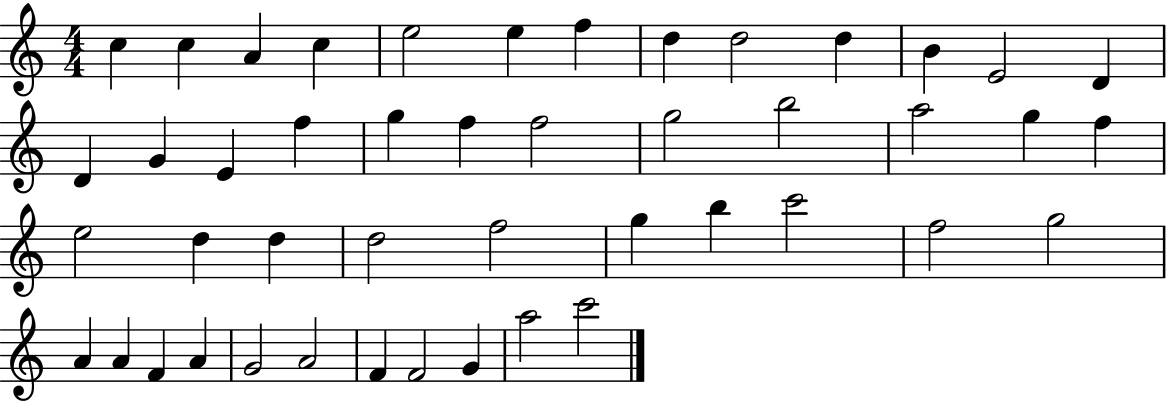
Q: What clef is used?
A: treble